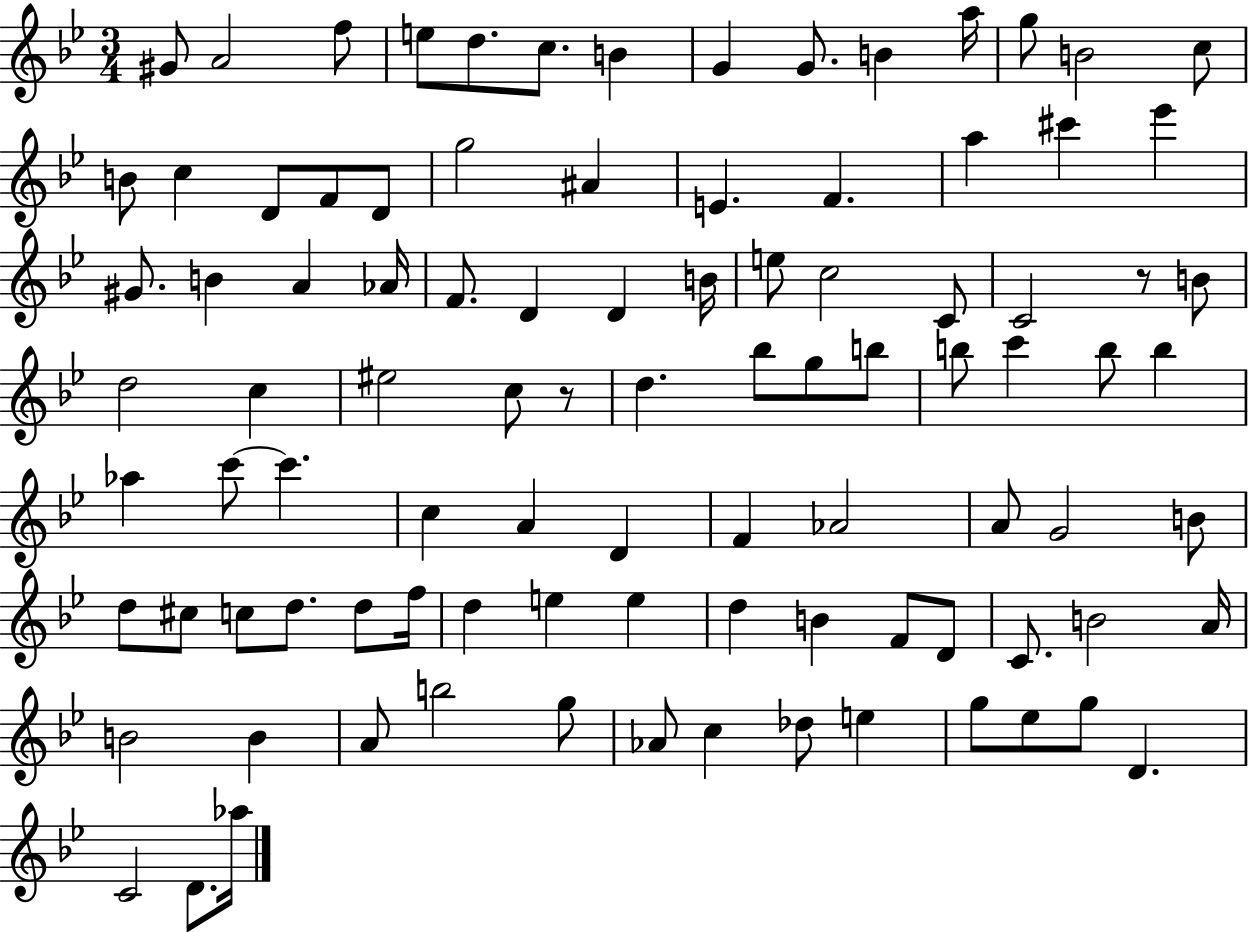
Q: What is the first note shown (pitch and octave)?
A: G#4